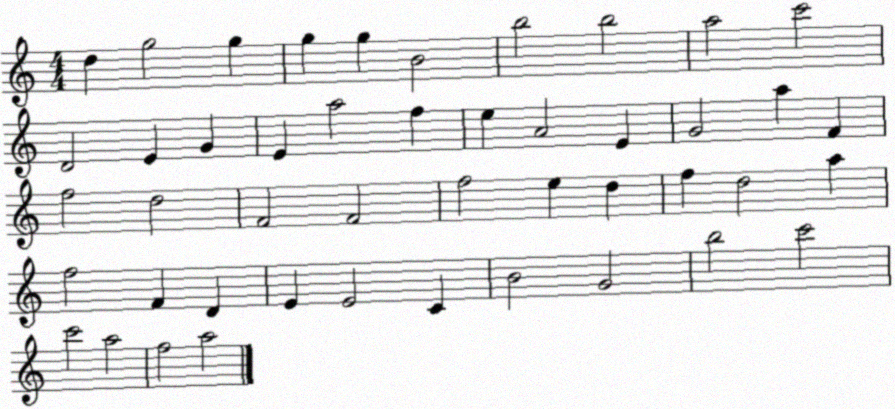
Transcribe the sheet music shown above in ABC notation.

X:1
T:
M:4/4
L:1/8
K:C
d2 g4 g2 | g2 g2 B4 | b4 b4 | a4 c'4 |
D4 E2 G2 | E2 a4 f2 | e2 A4 E2 | G4 a2 F2 |
f4 d4 | F4 F4 | f4 e2 d2 | f2 d4 a2 |
f4 F2 D2 | E2 E4 C2 | B4 G4 | b4 c'4 |
c'4 a4 | f4 a4 |]